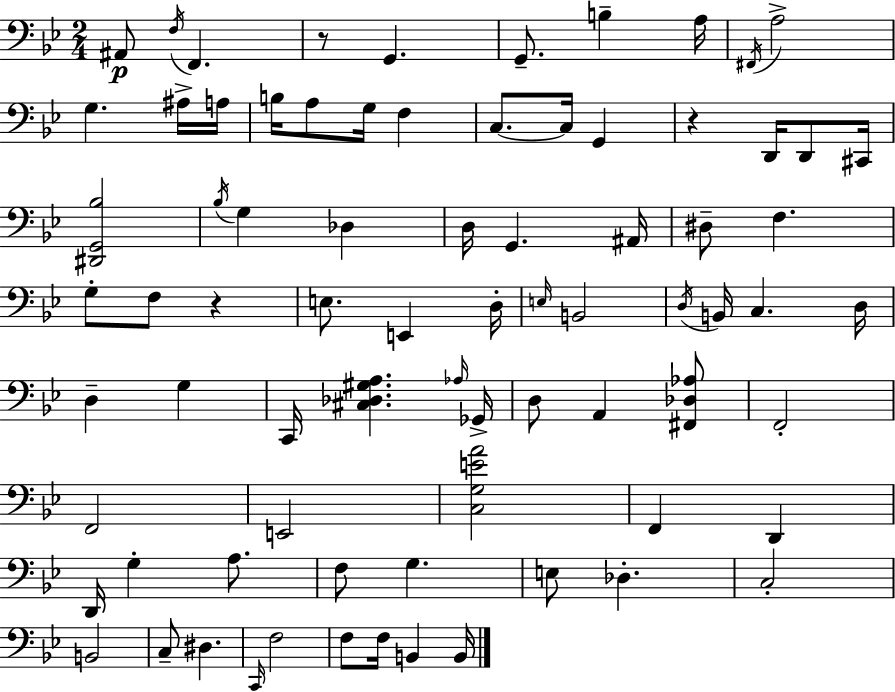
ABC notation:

X:1
T:
M:2/4
L:1/8
K:Bb clef=bass
!p!^A,, {/F,/2} F,,3 | z G,,3 | !tenuto!G,,3/2 !tenuto!=B,2 A,/2 | {/^F,,/2} !accent!A,4 |
G,3 !accent!^A,/2 =A,/2 | =B,/2 A, G,/2 F,2 | C,3/2- C,/2 G,,2 | z2 D,,/2 D,, ^C,,/2 |
[^D,,G,,B,]4 | {/B,/2} G,2 _D,2 | D,/2 G,,3 ^A,,/2 | !tenuto!^D, F,3 |
.G, F, z2 | =E,3/2 =E,,2 .D,/2 | {=E,/2} =B,,4 | {/D,/2} =B,,/2 C,3 D,/2 |
!tenuto!D,2 G,2 | C,,/2 [^C,_D,^G,A,]3 {_A,/2} !accent!_G,,/2 | D, A,,2 [^F,,_D,_A,] | .F,,4 |
F,,4 | =E,,4 | [C,G,=EA]4 | F,,2 D,,2 |
D,,/2 .G,2 A,3/2 | F, G,3 | =E, ._D,3 | .C,4 |
=B,,4 | !tenuto!C, ^D,3 | {C,,/2} F,4 | F, F,/2 =B,,2 =B,,/2 |]